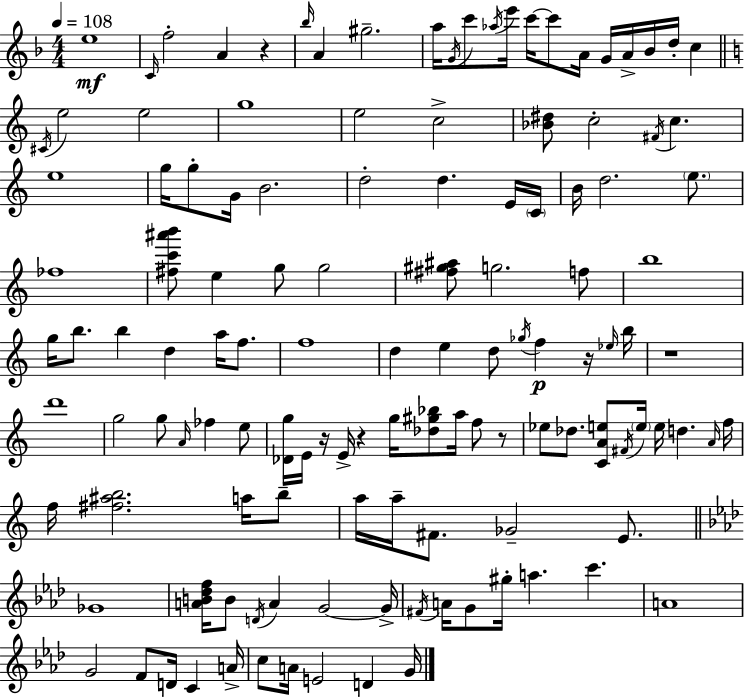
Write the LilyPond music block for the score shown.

{
  \clef treble
  \numericTimeSignature
  \time 4/4
  \key f \major
  \tempo 4 = 108
  e''1\mf | \grace { c'16 } f''2-. a'4 r4 | \grace { bes''16 } a'4 gis''2.-- | a''16 \acciaccatura { g'16 } c'''8 \acciaccatura { aes''16 } e'''16 c'''16~ c'''8 a'16 g'16 a'16-> bes'16 d''16-. c''4 | \break \bar "||" \break \key c \major \acciaccatura { cis'16 } e''2 e''2 | g''1 | e''2 c''2-> | <bes' dis''>8 c''2-. \acciaccatura { fis'16 } c''4. | \break e''1 | g''16 g''8-. g'16 b'2. | d''2-. d''4. e'16 \parenthesize c'16 | b'16 d''2. \parenthesize e''8. | \break fes''1 | <fis'' c''' ais''' b'''>8 e''4 g''8 g''2 | <fis'' gis'' ais''>8 g''2. f''8 | b''1 | \break g''16 b''8. b''4 d''4 a''16 f''8. | f''1 | d''4 e''4 d''8 \acciaccatura { ges''16 } f''4\p r16 \grace { ees''16 } b''16 | r1 | \break d'''1 | g''2 g''8 \grace { a'16 } fes''4 e''8 | <des' g''>16 e'16 r16 e'16-> r4 g''16 <des'' gis'' bes''>8 a''16 f''8 r8 | ees''8 des''8. <c' a' e''>8 \acciaccatura { fis'16 } \parenthesize e''16 e''16 d''4. \grace { a'16 } f''16 | \break f''16 <fis'' ais'' b''>2. a''16 b''8-- | a''16 a''16-- fis'8. ges'2-- e'8. | \bar "||" \break \key aes \major ges'1 | <a' b' des'' f''>16 b'8 \acciaccatura { d'16 } a'4 g'2~ g'16-> | \acciaccatura { fis'16 } a'16 g'8 gis''16-. a''4. c'''4. | a'1 | \break g'2 f'8 d'16 c'4 a'16-> | c''8 a'16 e'2 d'4 g'16 | \bar "|."
}